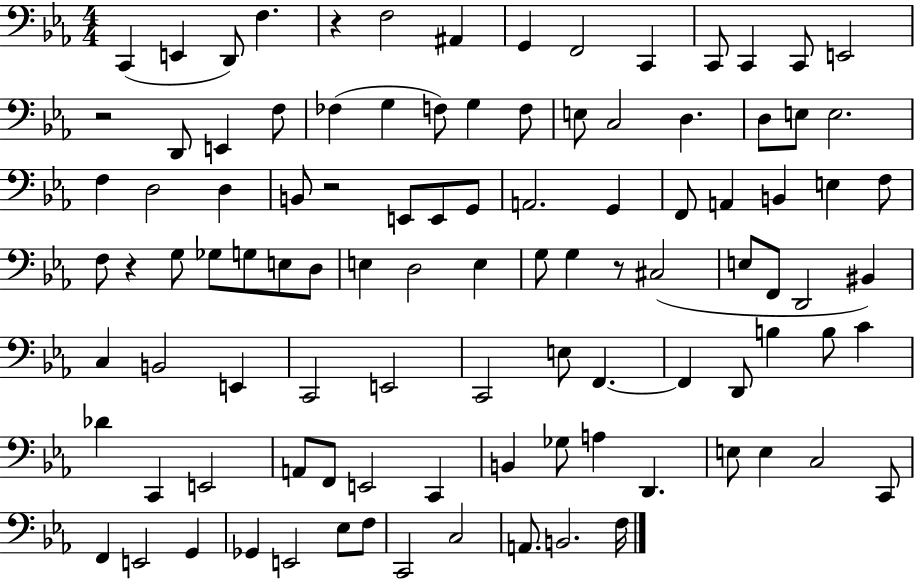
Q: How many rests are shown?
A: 5